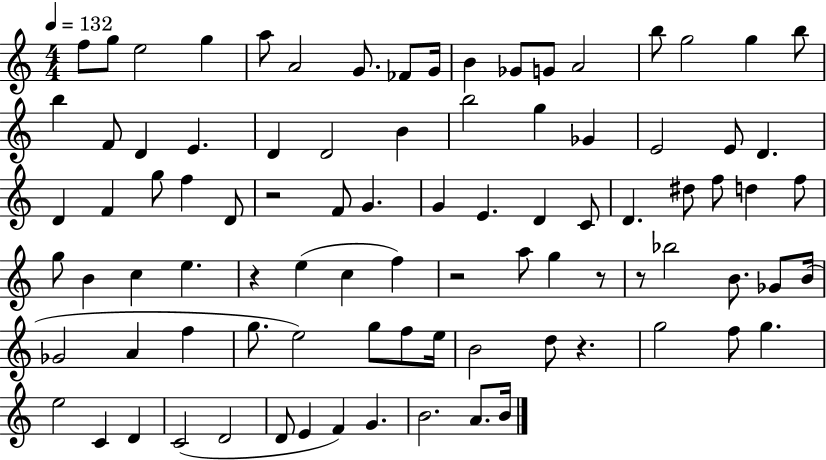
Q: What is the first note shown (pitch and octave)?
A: F5